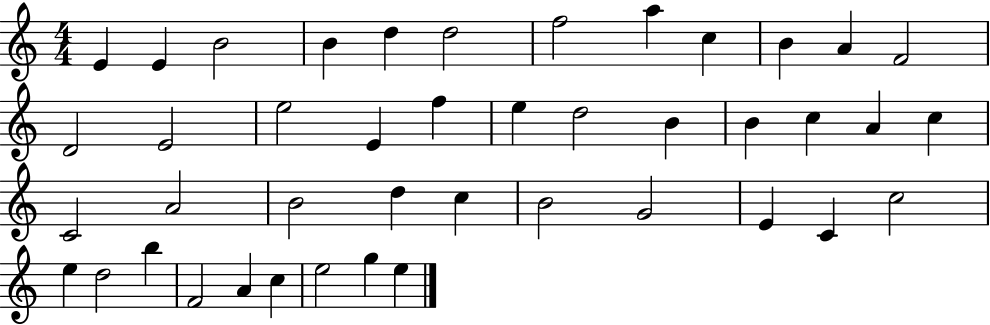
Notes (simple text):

E4/q E4/q B4/h B4/q D5/q D5/h F5/h A5/q C5/q B4/q A4/q F4/h D4/h E4/h E5/h E4/q F5/q E5/q D5/h B4/q B4/q C5/q A4/q C5/q C4/h A4/h B4/h D5/q C5/q B4/h G4/h E4/q C4/q C5/h E5/q D5/h B5/q F4/h A4/q C5/q E5/h G5/q E5/q